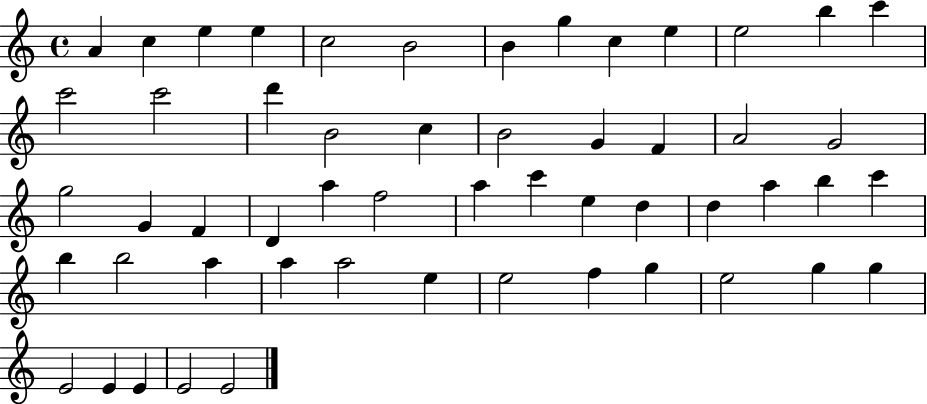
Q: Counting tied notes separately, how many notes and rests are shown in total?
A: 54